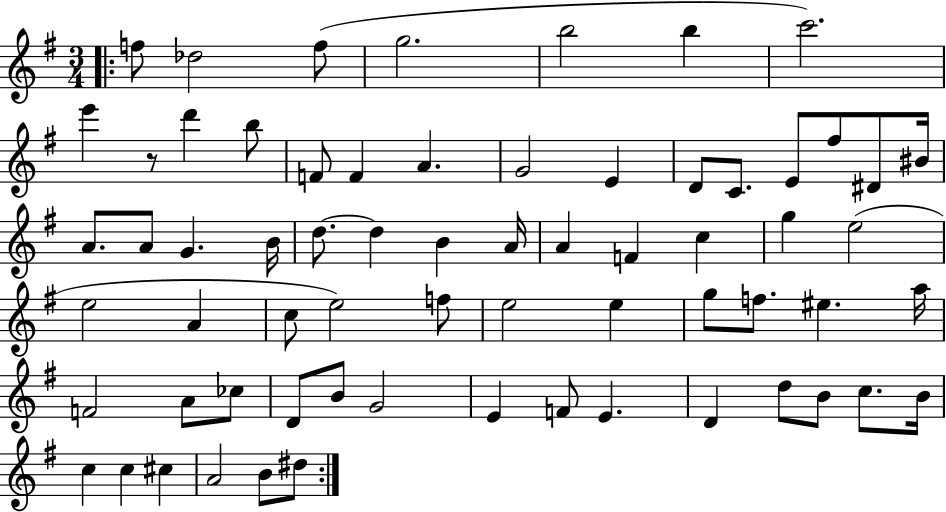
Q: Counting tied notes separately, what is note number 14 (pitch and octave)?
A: G4